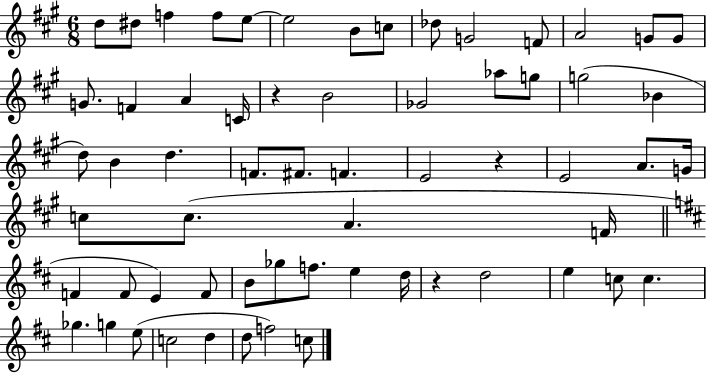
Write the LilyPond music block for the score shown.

{
  \clef treble
  \numericTimeSignature
  \time 6/8
  \key a \major
  d''8 dis''8 f''4 f''8 e''8~ | e''2 b'8 c''8 | des''8 g'2 f'8 | a'2 g'8 g'8 | \break g'8. f'4 a'4 c'16 | r4 b'2 | ges'2 aes''8 g''8 | g''2( bes'4 | \break d''8) b'4 d''4. | f'8. fis'8. f'4. | e'2 r4 | e'2 a'8. g'16 | \break c''8 c''8.( a'4. f'16 | \bar "||" \break \key b \minor f'4 f'8 e'4) f'8 | b'8 ges''8 f''8. e''4 d''16 | r4 d''2 | e''4 c''8 c''4. | \break ges''4. g''4 e''8( | c''2 d''4 | d''8 f''2) c''8 | \bar "|."
}